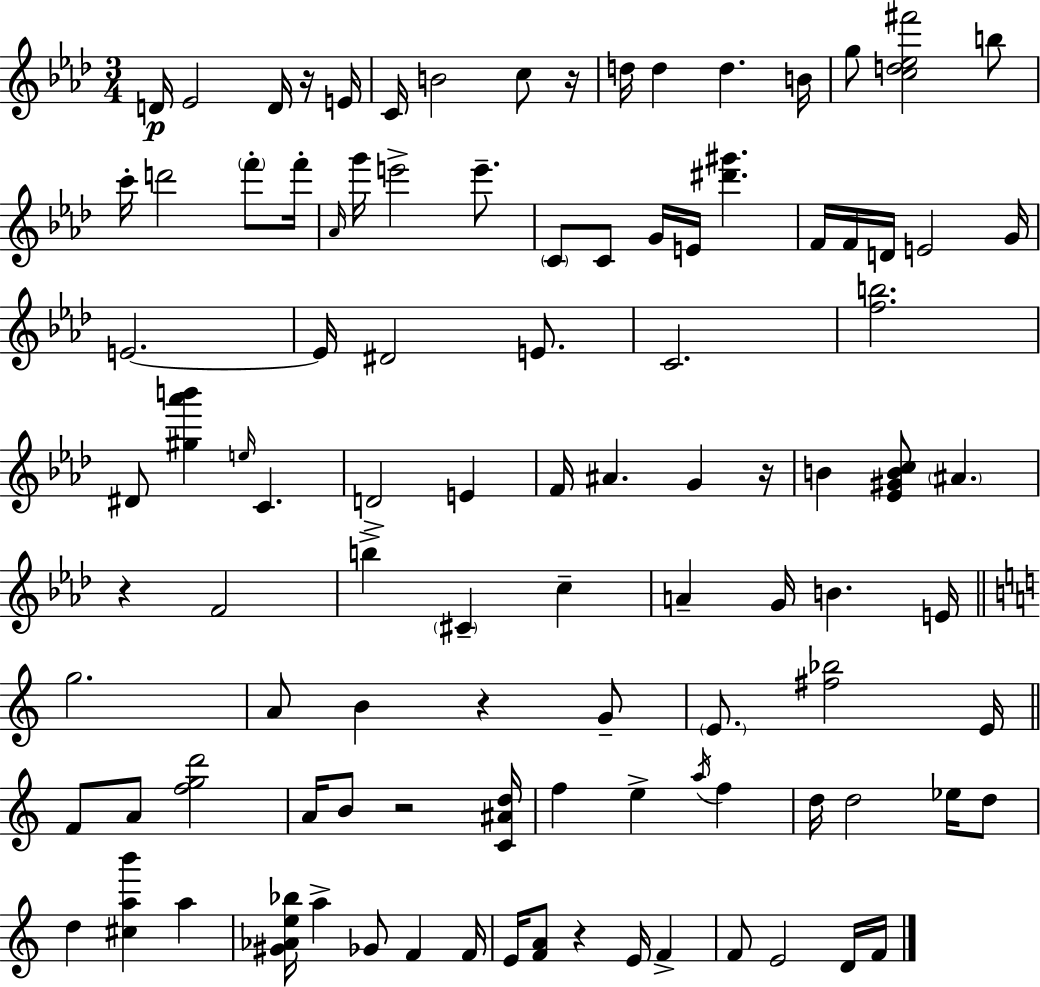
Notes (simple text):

D4/s Eb4/h D4/s R/s E4/s C4/s B4/h C5/e R/s D5/s D5/q D5/q. B4/s G5/e [C5,D5,Eb5,F#6]/h B5/e C6/s D6/h F6/e F6/s {Ab4/s} G6/s E6/h E6/e. C4/e C4/e G4/s E4/s [D#6,G#6]/q. F4/s F4/s D4/s E4/h G4/s E4/h. E4/s D#4/h E4/e. C4/h. [F5,B5]/h. D#4/e [G#5,Ab6,B6]/q {E5/s} C4/q. D4/h E4/q F4/s A#4/q. G4/q R/s B4/q [Eb4,G#4,B4,C5]/e A#4/q. R/q F4/h B5/q C#4/q C5/q A4/q G4/s B4/q. E4/s G5/h. A4/e B4/q R/q G4/e E4/e. [F#5,Bb5]/h E4/s F4/e A4/e [F5,G5,D6]/h A4/s B4/e R/h [C4,A#4,D5]/s F5/q E5/q {A5/s} F5/q D5/s D5/h Eb5/s D5/e D5/q [C#5,A5,B6]/q A5/q [G#4,Ab4,E5,Bb5]/s A5/q Gb4/e F4/q F4/s E4/s [F4,A4]/e R/q E4/s F4/q F4/e E4/h D4/s F4/s